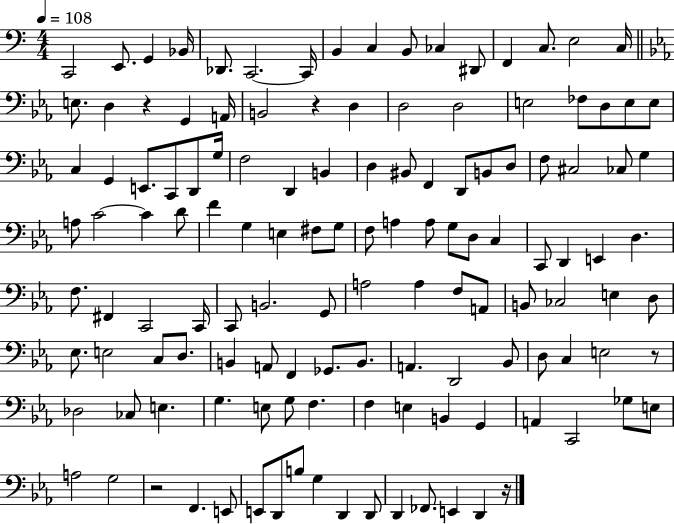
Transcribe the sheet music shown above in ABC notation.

X:1
T:
M:4/4
L:1/8
Q:1/4=108
K:C clef=bass
C,,4 E,,3/2 G,,2 _B,,/2 | _D,,3/2 C,,6- C,,/2 | B,,2 C,2 B,, _C,2 ^D,, | F,,2 C,3/2 E,4 C,/2 ||
K:Cm clef=bass
=E,3/2 D,2 z2 G,,2 =A,,/2 | =B,,4 z2 D,2 | D,4 D,4 | =E,4 _F, D, =E, =E, |
C,2 G,,2 =E,,3/2 C,, D,, G,/2 | F,4 D,,2 =B,,2 | D,2 ^B,, F,,2 D,, =B,, D, | F, ^C,4 _C, G,2 |
=A, C4- C2 D | F2 G,2 =E,2 ^F, G, | F, =A,2 =A, G, D, C,2 | C,, D,,2 =E,,2 D,3 |
F,3/2 ^F,,2 C,,4 C,,/2 | C,, =B,,6 G,, | =A,4 =A,2 F, =A,, | =B,, _C,4 =E,2 D, |
E,3/2 =E,4 C, D,3/2 | =B,,2 =A,, F,,2 _G,,3/2 =B,,3/2 | =A,,3 D,,4 B,, | D, C,2 =E,4 z |
_D,4 _C, =E,3 | G,3 =E, G, F,3 | F,2 =E,2 =B,,2 G,,2 | =A,,2 C,,4 _G, =E, |
=A,4 G,4 | z4 F,,3 =E,, | =E,, D,, =B, G,2 D,,2 D,, | D,,2 _F,,3/2 =E,,2 D,,2 z/2 |]